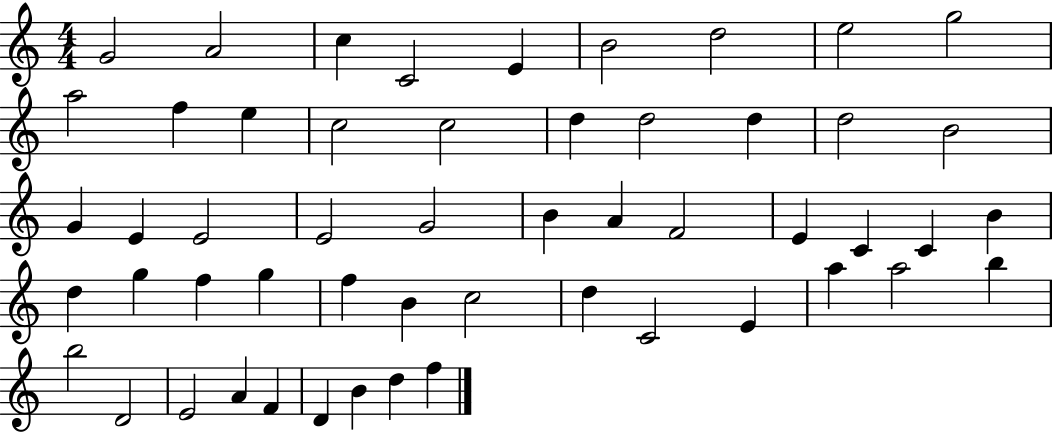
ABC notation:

X:1
T:
M:4/4
L:1/8
K:C
G4 A4 | c2 C4 E2 | B4 d4 | e4 g4 |
a4 f2 e2 | c4 c4 | d2 d4 d2 | d4 B4 |
G2 E2 E4 | E4 G4 | B2 A2 F4 | E2 C2 C2 B2 |
d2 g2 f2 g2 | f2 B2 c4 | d2 C4 E2 | a2 a4 b2 |
b4 D4 | E4 A2 F2 | D2 B2 d2 f2 |]